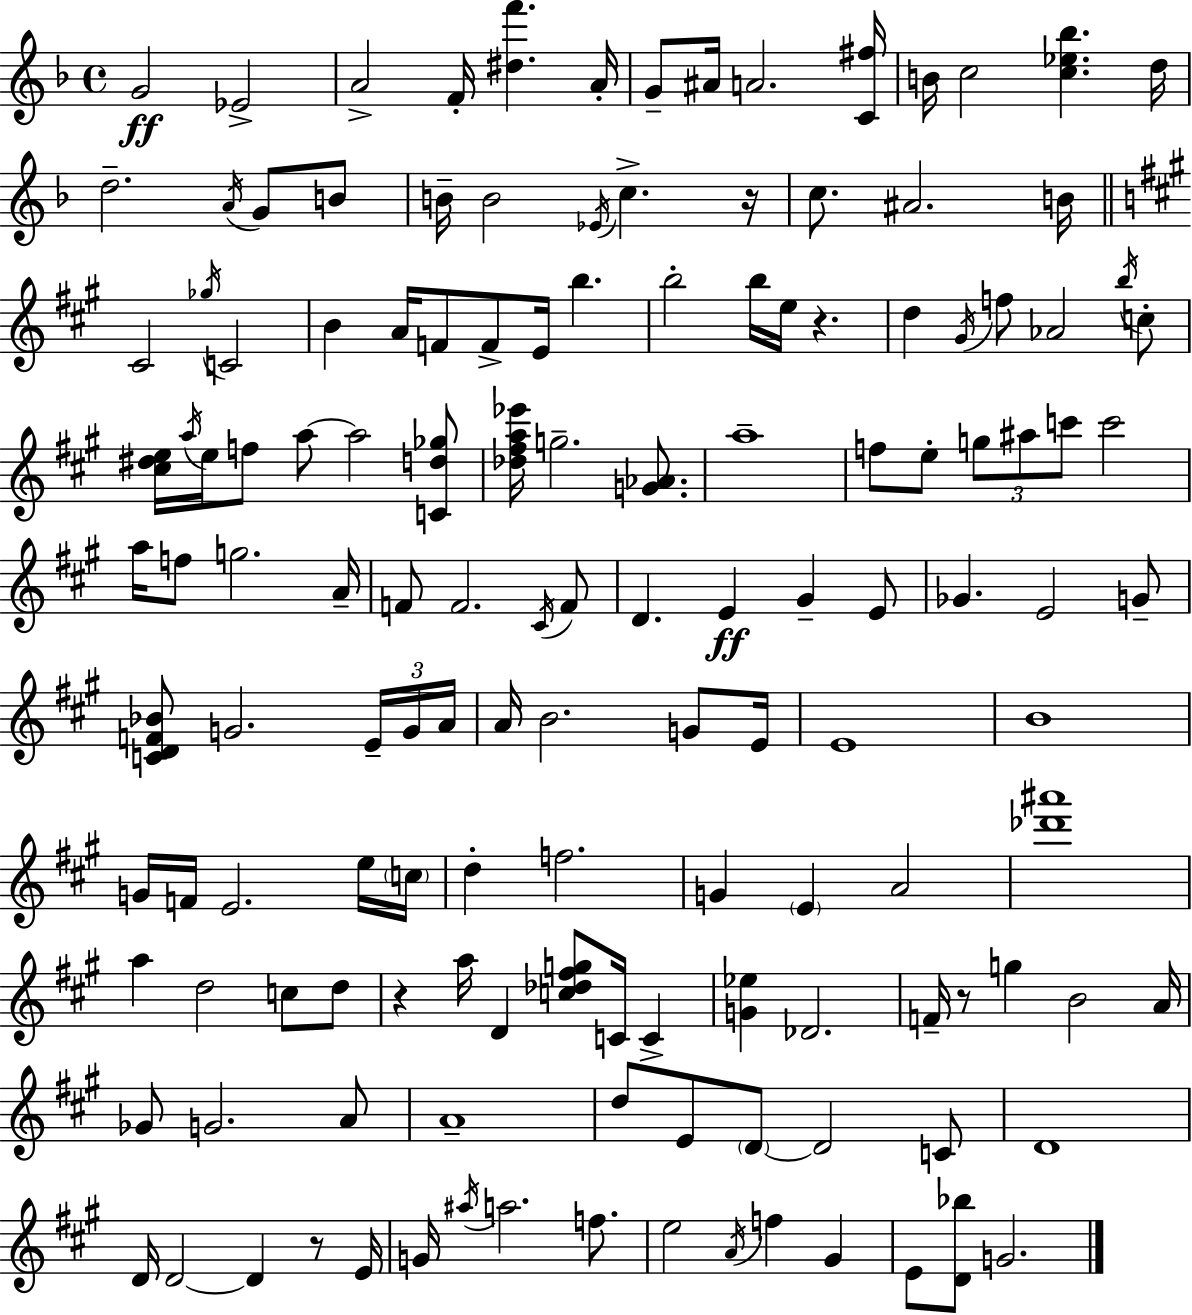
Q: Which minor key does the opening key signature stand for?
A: D minor